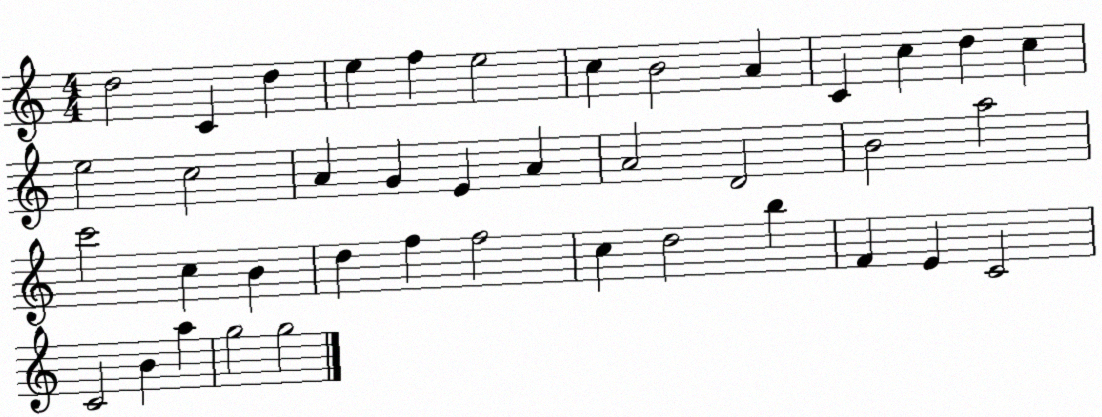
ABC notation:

X:1
T:
M:4/4
L:1/8
K:C
d4 C2 d2 | e2 f2 e4 | c2 B4 A2 | C2 c2 d2 c2 |
e4 c4 | A2 G2 E2 A2 | A4 D4 | B4 a4 |
c'4 c2 B2 | d2 f2 f4 | c2 d4 b2 | F2 E2 C4 |
C4 B2 a2 | g4 g4 |]